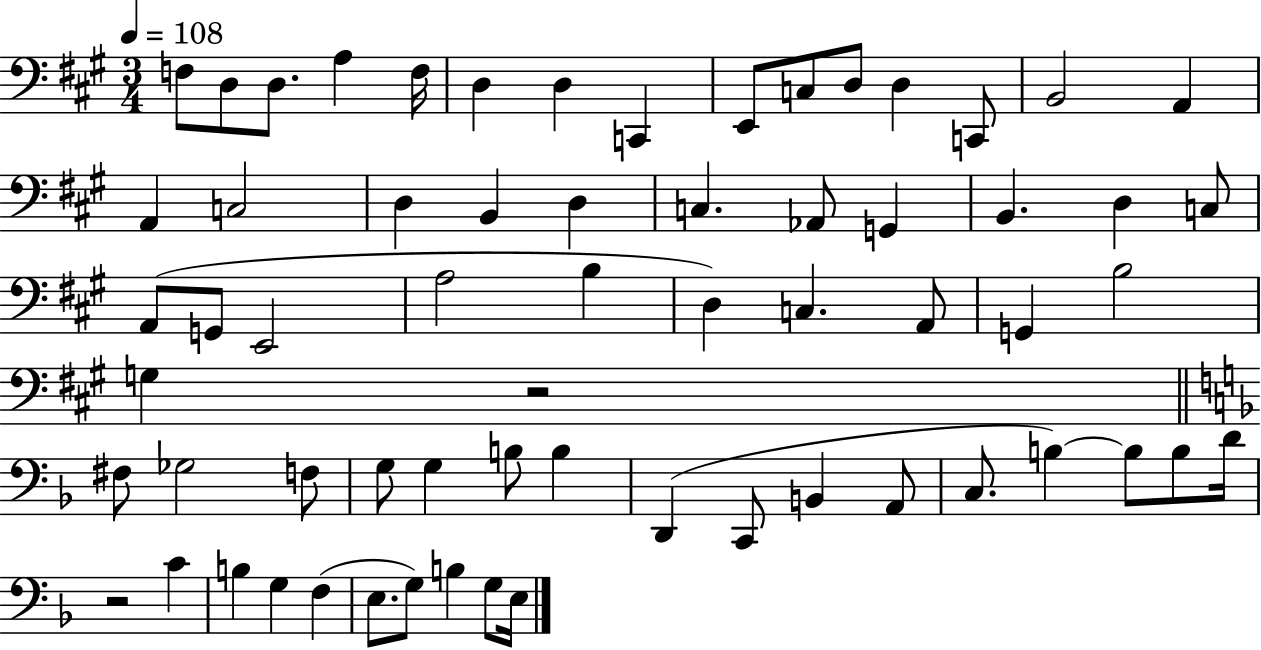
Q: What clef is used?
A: bass